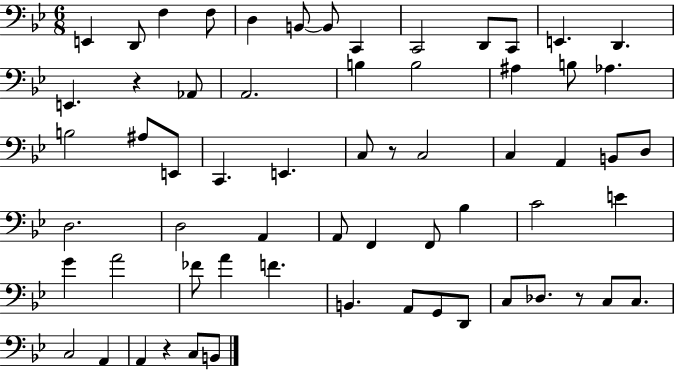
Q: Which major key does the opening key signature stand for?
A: Bb major